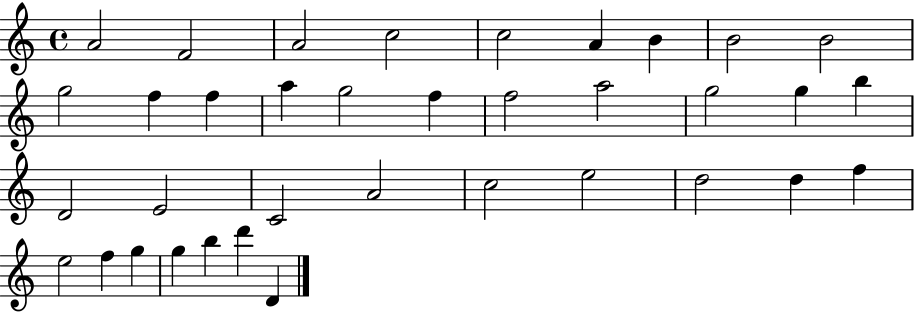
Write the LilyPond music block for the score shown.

{
  \clef treble
  \time 4/4
  \defaultTimeSignature
  \key c \major
  a'2 f'2 | a'2 c''2 | c''2 a'4 b'4 | b'2 b'2 | \break g''2 f''4 f''4 | a''4 g''2 f''4 | f''2 a''2 | g''2 g''4 b''4 | \break d'2 e'2 | c'2 a'2 | c''2 e''2 | d''2 d''4 f''4 | \break e''2 f''4 g''4 | g''4 b''4 d'''4 d'4 | \bar "|."
}